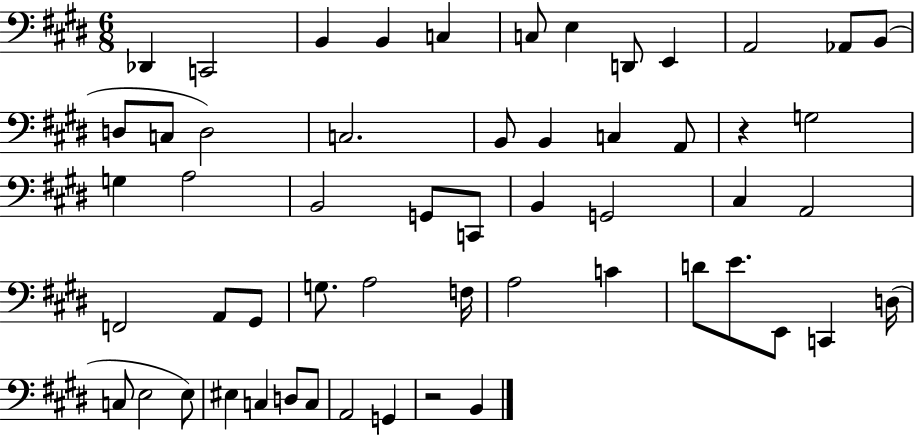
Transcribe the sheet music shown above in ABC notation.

X:1
T:
M:6/8
L:1/8
K:E clef=bass
_D,,2 =C,,4 | B,,2 B,,2 =C,2 | =C, E,2 =D,, E,,2 | A,,4 _A,, (B,, |
=D, =C, =D,4) | =C,6 | B,, B,,2 =C,2 A,, | z2 =G,4 |
=G,2 A,4 | B,,4 =G,, =C,, | B,,2 =G,,4 | C,2 A,,4 |
=F,,4 A,, G,, | =G,3/2 A,4 =F,/2 | A,4 =C2 | =D E3/2 E,, =C,,2 (=D,/2 |
=C, E,4 E,) | ^E,2 =C,2 =D, =C, | A,,4 =G,,2 | z4 B,,2 |]